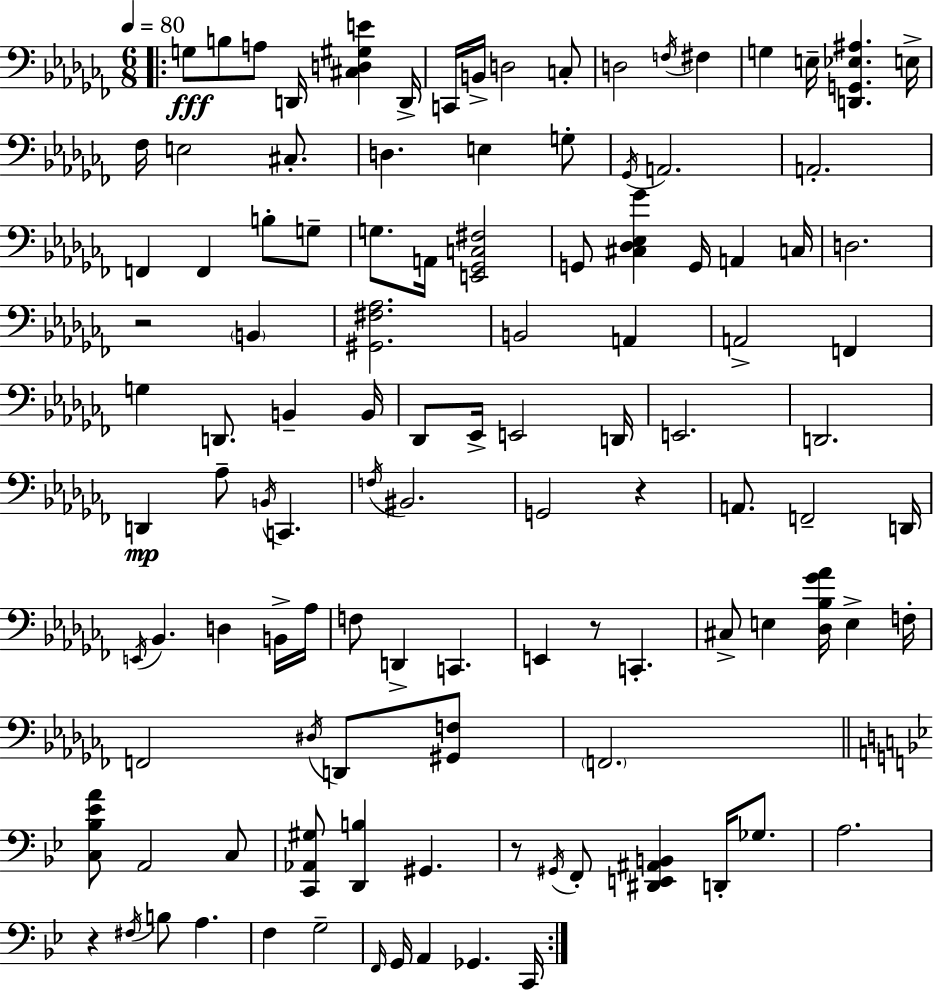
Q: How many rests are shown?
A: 5